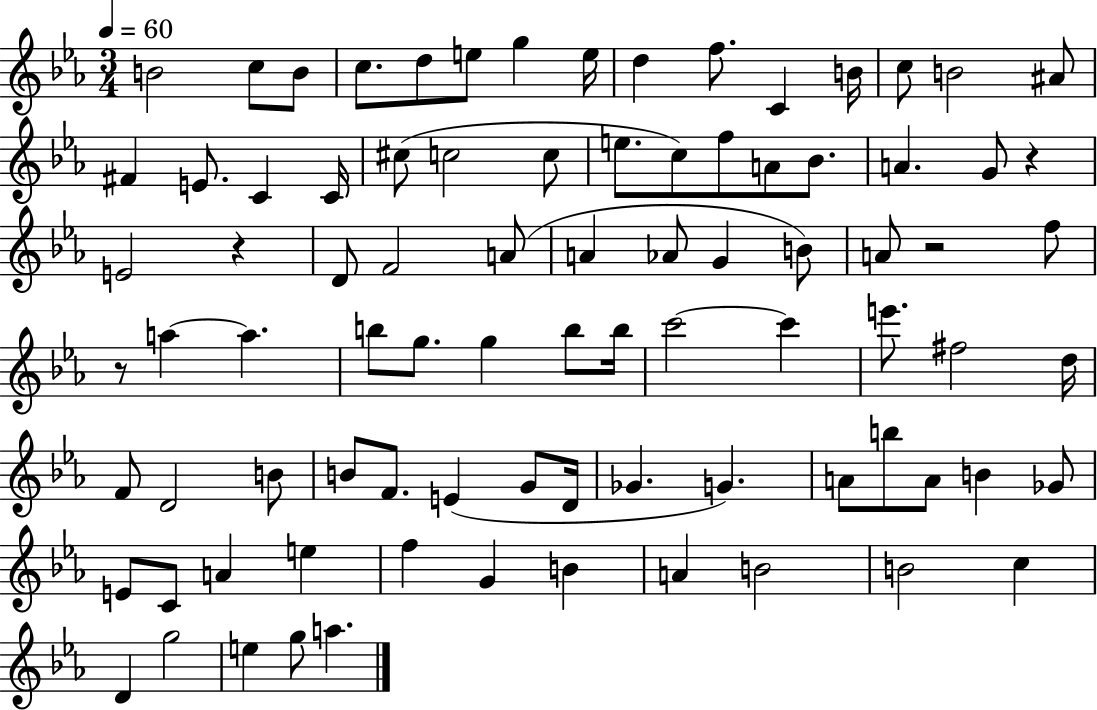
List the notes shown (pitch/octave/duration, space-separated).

B4/h C5/e B4/e C5/e. D5/e E5/e G5/q E5/s D5/q F5/e. C4/q B4/s C5/e B4/h A#4/e F#4/q E4/e. C4/q C4/s C#5/e C5/h C5/e E5/e. C5/e F5/e A4/e Bb4/e. A4/q. G4/e R/q E4/h R/q D4/e F4/h A4/e A4/q Ab4/e G4/q B4/e A4/e R/h F5/e R/e A5/q A5/q. B5/e G5/e. G5/q B5/e B5/s C6/h C6/q E6/e. F#5/h D5/s F4/e D4/h B4/e B4/e F4/e. E4/q G4/e D4/s Gb4/q. G4/q. A4/e B5/e A4/e B4/q Gb4/e E4/e C4/e A4/q E5/q F5/q G4/q B4/q A4/q B4/h B4/h C5/q D4/q G5/h E5/q G5/e A5/q.